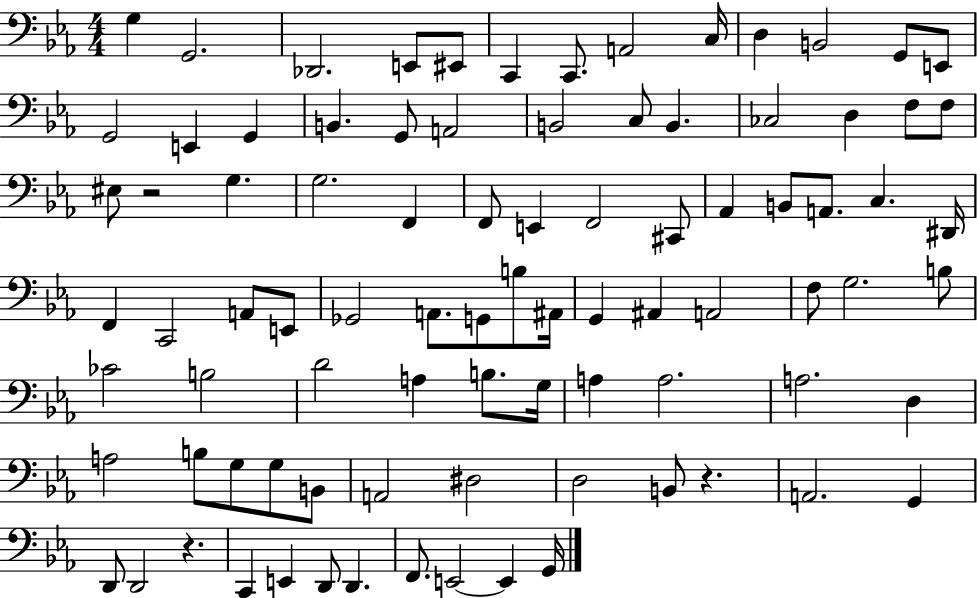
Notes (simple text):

G3/q G2/h. Db2/h. E2/e E#2/e C2/q C2/e. A2/h C3/s D3/q B2/h G2/e E2/e G2/h E2/q G2/q B2/q. G2/e A2/h B2/h C3/e B2/q. Cb3/h D3/q F3/e F3/e E#3/e R/h G3/q. G3/h. F2/q F2/e E2/q F2/h C#2/e Ab2/q B2/e A2/e. C3/q. D#2/s F2/q C2/h A2/e E2/e Gb2/h A2/e. G2/e B3/e A#2/s G2/q A#2/q A2/h F3/e G3/h. B3/e Cb4/h B3/h D4/h A3/q B3/e. G3/s A3/q A3/h. A3/h. D3/q A3/h B3/e G3/e G3/e B2/e A2/h D#3/h D3/h B2/e R/q. A2/h. G2/q D2/e D2/h R/q. C2/q E2/q D2/e D2/q. F2/e. E2/h E2/q G2/s